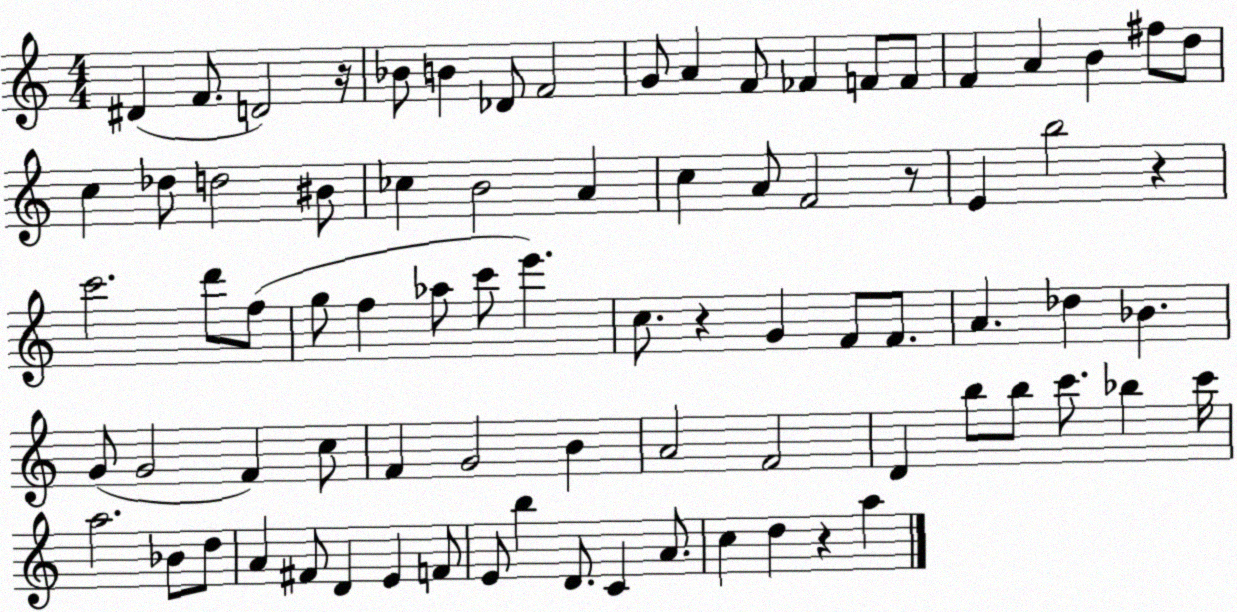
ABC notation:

X:1
T:
M:4/4
L:1/8
K:C
(^D2 F3/2 =D4) z/2 | _B =B2 _D F4 | G A2 F _F2 =F =F | F2 A2 B2 ^f d |
c2 _d =d4 ^B | _c2 B4 A2 | c2 A F4 z | E2 b4 z2 |
c'6 d' (f | g f2 _a c' e'3) | c3/2 z2 G2 F F3/2 | A3 _d2 _B3 |
(G G4 F2) c | F2 G4 B2 | A4 F4 | D2 b b c'3/2 _b2 c'/2 |
a6 _B d | A2 ^F D2 E2 =F | E b2 D3/2 C2 A3/2 | c2 d2 z2 a2 |]